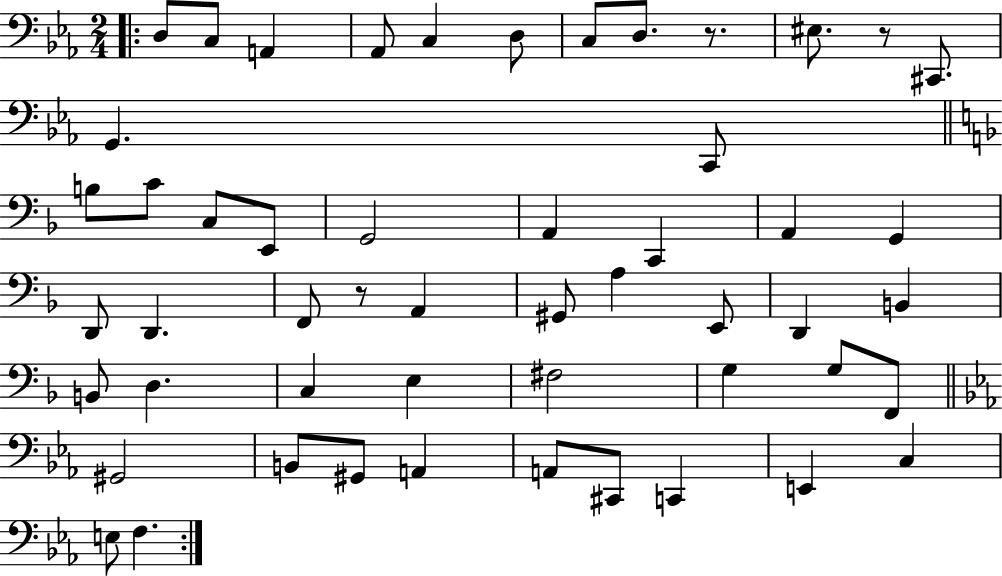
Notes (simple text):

D3/e C3/e A2/q Ab2/e C3/q D3/e C3/e D3/e. R/e. E#3/e. R/e C#2/e. G2/q. C2/e B3/e C4/e C3/e E2/e G2/h A2/q C2/q A2/q G2/q D2/e D2/q. F2/e R/e A2/q G#2/e A3/q E2/e D2/q B2/q B2/e D3/q. C3/q E3/q F#3/h G3/q G3/e F2/e G#2/h B2/e G#2/e A2/q A2/e C#2/e C2/q E2/q C3/q E3/e F3/q.